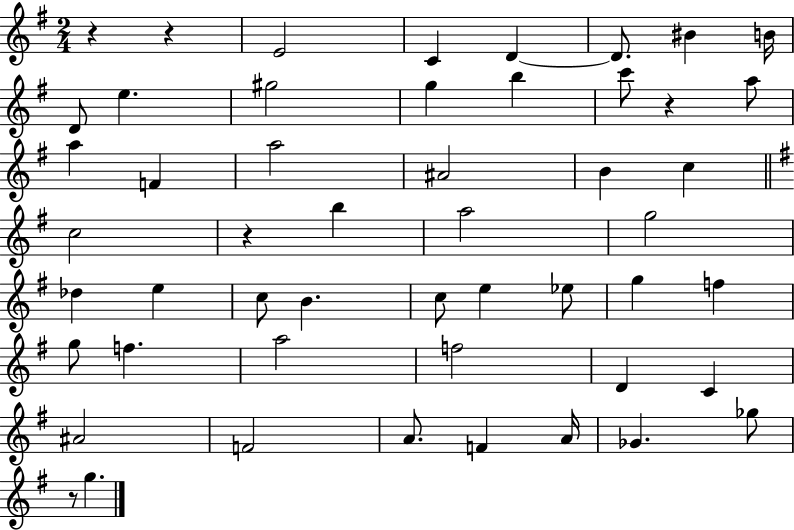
{
  \clef treble
  \numericTimeSignature
  \time 2/4
  \key g \major
  r4 r4 | e'2 | c'4 d'4~ | d'8. bis'4 b'16 | \break d'8 e''4. | gis''2 | g''4 b''4 | c'''8 r4 a''8 | \break a''4 f'4 | a''2 | ais'2 | b'4 c''4 | \break \bar "||" \break \key g \major c''2 | r4 b''4 | a''2 | g''2 | \break des''4 e''4 | c''8 b'4. | c''8 e''4 ees''8 | g''4 f''4 | \break g''8 f''4. | a''2 | f''2 | d'4 c'4 | \break ais'2 | f'2 | a'8. f'4 a'16 | ges'4. ges''8 | \break r8 g''4. | \bar "|."
}